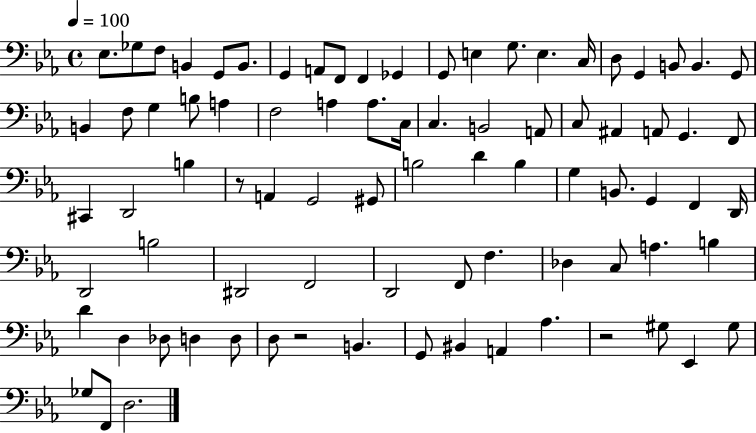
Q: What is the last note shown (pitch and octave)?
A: D3